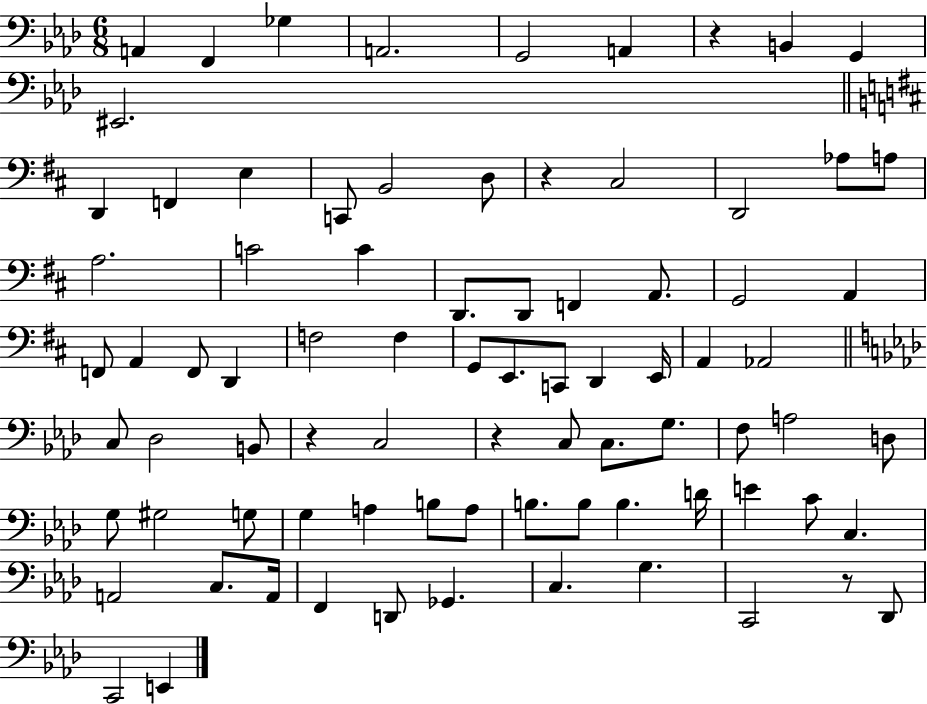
{
  \clef bass
  \numericTimeSignature
  \time 6/8
  \key aes \major
  a,4 f,4 ges4 | a,2. | g,2 a,4 | r4 b,4 g,4 | \break eis,2. | \bar "||" \break \key d \major d,4 f,4 e4 | c,8 b,2 d8 | r4 cis2 | d,2 aes8 a8 | \break a2. | c'2 c'4 | d,8. d,8 f,4 a,8. | g,2 a,4 | \break f,8 a,4 f,8 d,4 | f2 f4 | g,8 e,8. c,8 d,4 e,16 | a,4 aes,2 | \break \bar "||" \break \key f \minor c8 des2 b,8 | r4 c2 | r4 c8 c8. g8. | f8 a2 d8 | \break g8 gis2 g8 | g4 a4 b8 a8 | b8. b8 b4. d'16 | e'4 c'8 c4. | \break a,2 c8. a,16 | f,4 d,8 ges,4. | c4. g4. | c,2 r8 des,8 | \break c,2 e,4 | \bar "|."
}